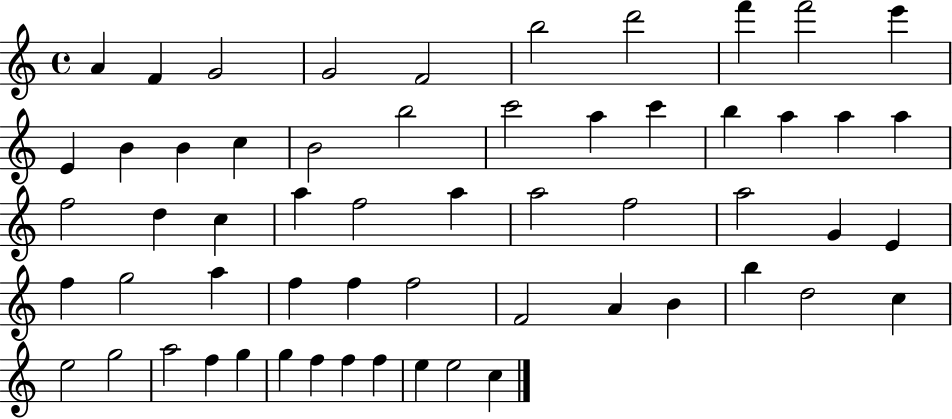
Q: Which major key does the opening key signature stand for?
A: C major